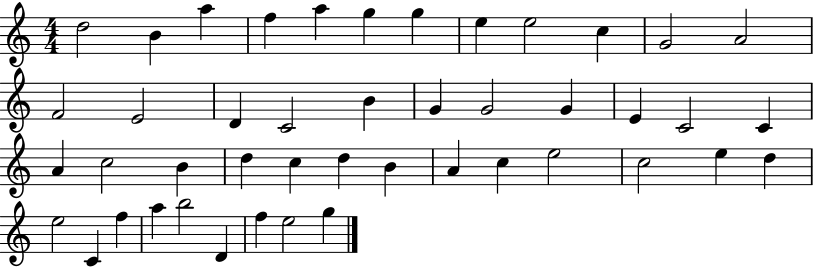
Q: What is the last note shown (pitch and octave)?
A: G5